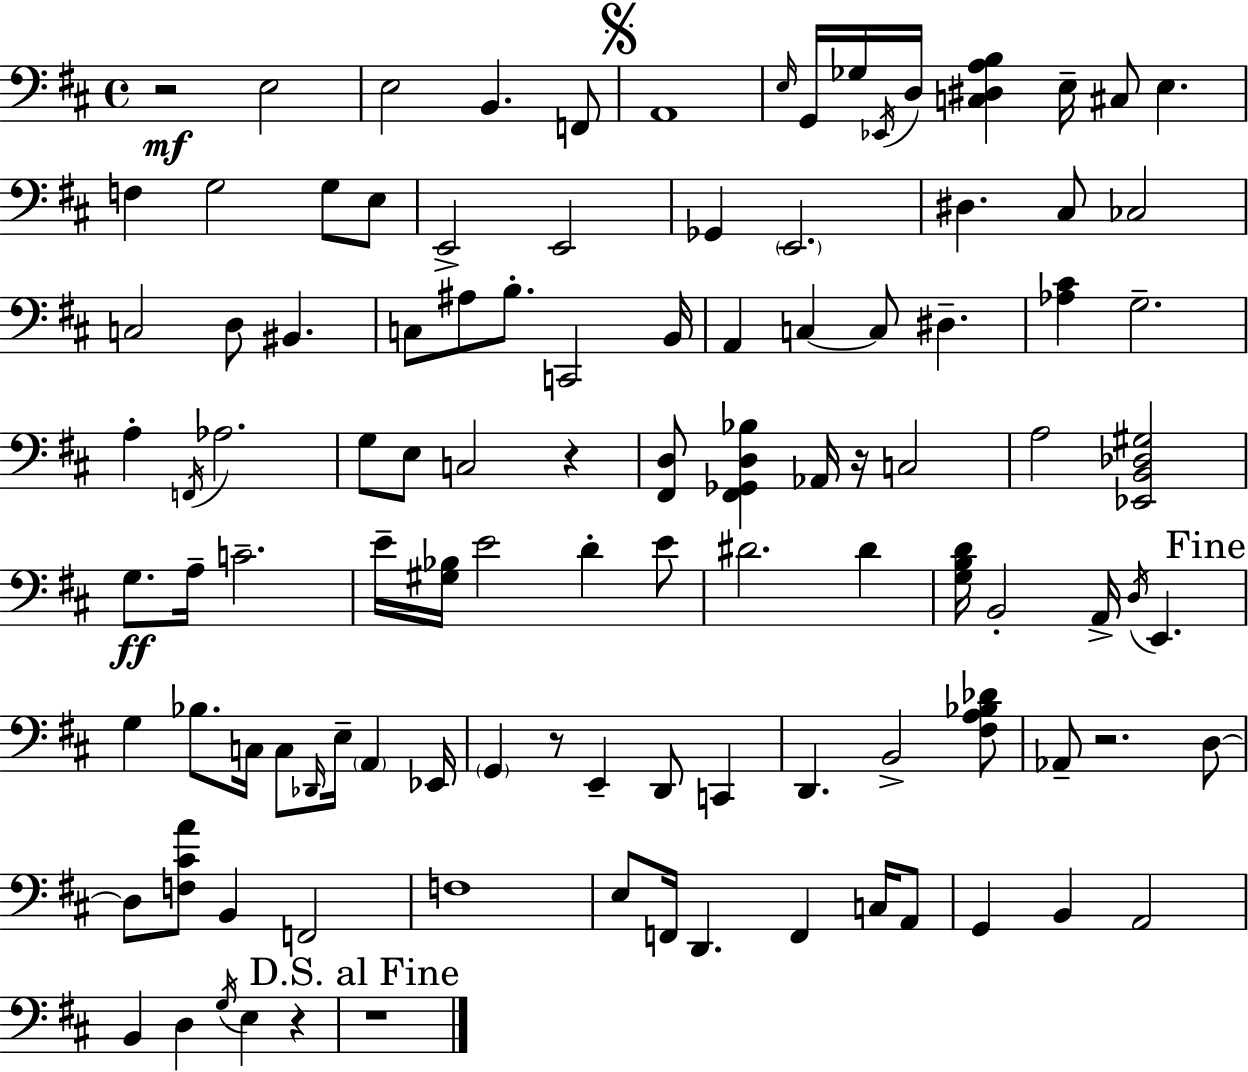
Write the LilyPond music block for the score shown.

{
  \clef bass
  \time 4/4
  \defaultTimeSignature
  \key d \major
  r2\mf e2 | e2 b,4. f,8 | \mark \markup { \musicglyph "scripts.segno" } a,1 | \grace { e16 } g,16 ges16 \acciaccatura { ees,16 } d16 <c dis a b>4 e16-- cis8 e4. | \break f4 g2 g8 e8 | e,2-> e,2 | ges,4 \parenthesize e,2. | dis4. cis8 ces2 | \break c2 d8 bis,4. | c8 ais8 b8.-. c,2 b,16 | a,4 c4~ c8 dis4.-- | <aes cis'>4 g2.-- | \break a4-. \acciaccatura { f,16 } aes2. | g8 e8 c2 r4 | <fis, d>8 <fis, ges, d bes>4 aes,16 r16 c2 | a2 <ees, b, des gis>2 | \break g8.\ff a16-- c'2.-- | e'16-- <gis bes>16 e'2 d'4-. e'8 | dis'2. dis'4 | <g b d'>16 b,2-. a,16-> \acciaccatura { d16 } e,4. | \break \once \override Score.RehearsalMark.break-visibility = #begin-of-line-invisible \once \override Score.RehearsalMark.self-alignment-X = #RIGHT \mark "Fine" g4 bes8. c16 c8 \grace { des,16 } e16-- \parenthesize a,4 ees,16 | \parenthesize g,4 r8 e,4-- d,8 c,4 | d,4. b,2-> <fis a bes des'>8 | aes,8-- r2. d8~ | \break d8 <f cis' a'>8 b,4 f,2 | f1 | e8 f,16 d,4. f,4 c16 a,8 | g,4 b,4 a,2 | \break b,4 d4 \acciaccatura { g16 } e4 r4 | r1 | \once \override Score.RehearsalMark.break-visibility = #begin-of-line-invisible \once \override Score.RehearsalMark.self-alignment-X = #RIGHT \mark "D.S. al Fine" \bar "|."
}